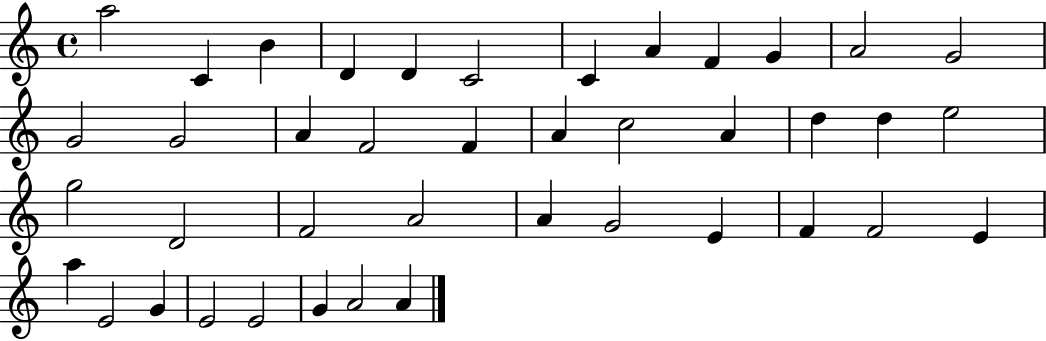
X:1
T:
M:C
L:1/8
K:C
a4 C2 B2 | D2 D2 C4 | C2 A2 F2 G2 | A4 G4 |
G4 G4 | A2 F4 F2 | A2 c4 A2 | d2 d2 e4 |
g4 D4 | F4 A4 | A2 G4 E2 | F2 F4 E2 |
a2 E4 G2 | E4 E4 | G2 A4 A2 |]